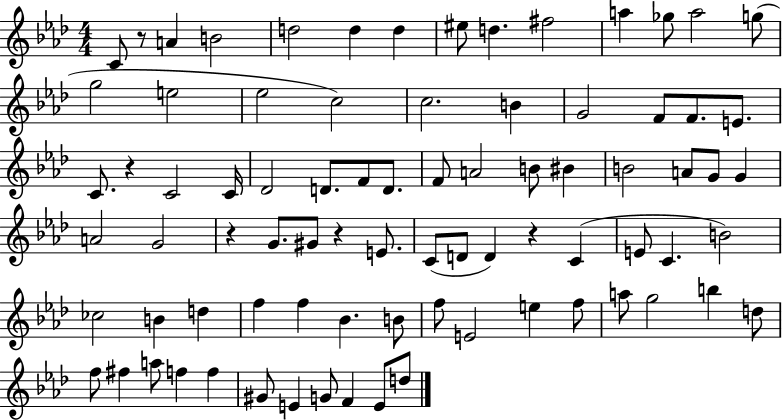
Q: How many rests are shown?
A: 5